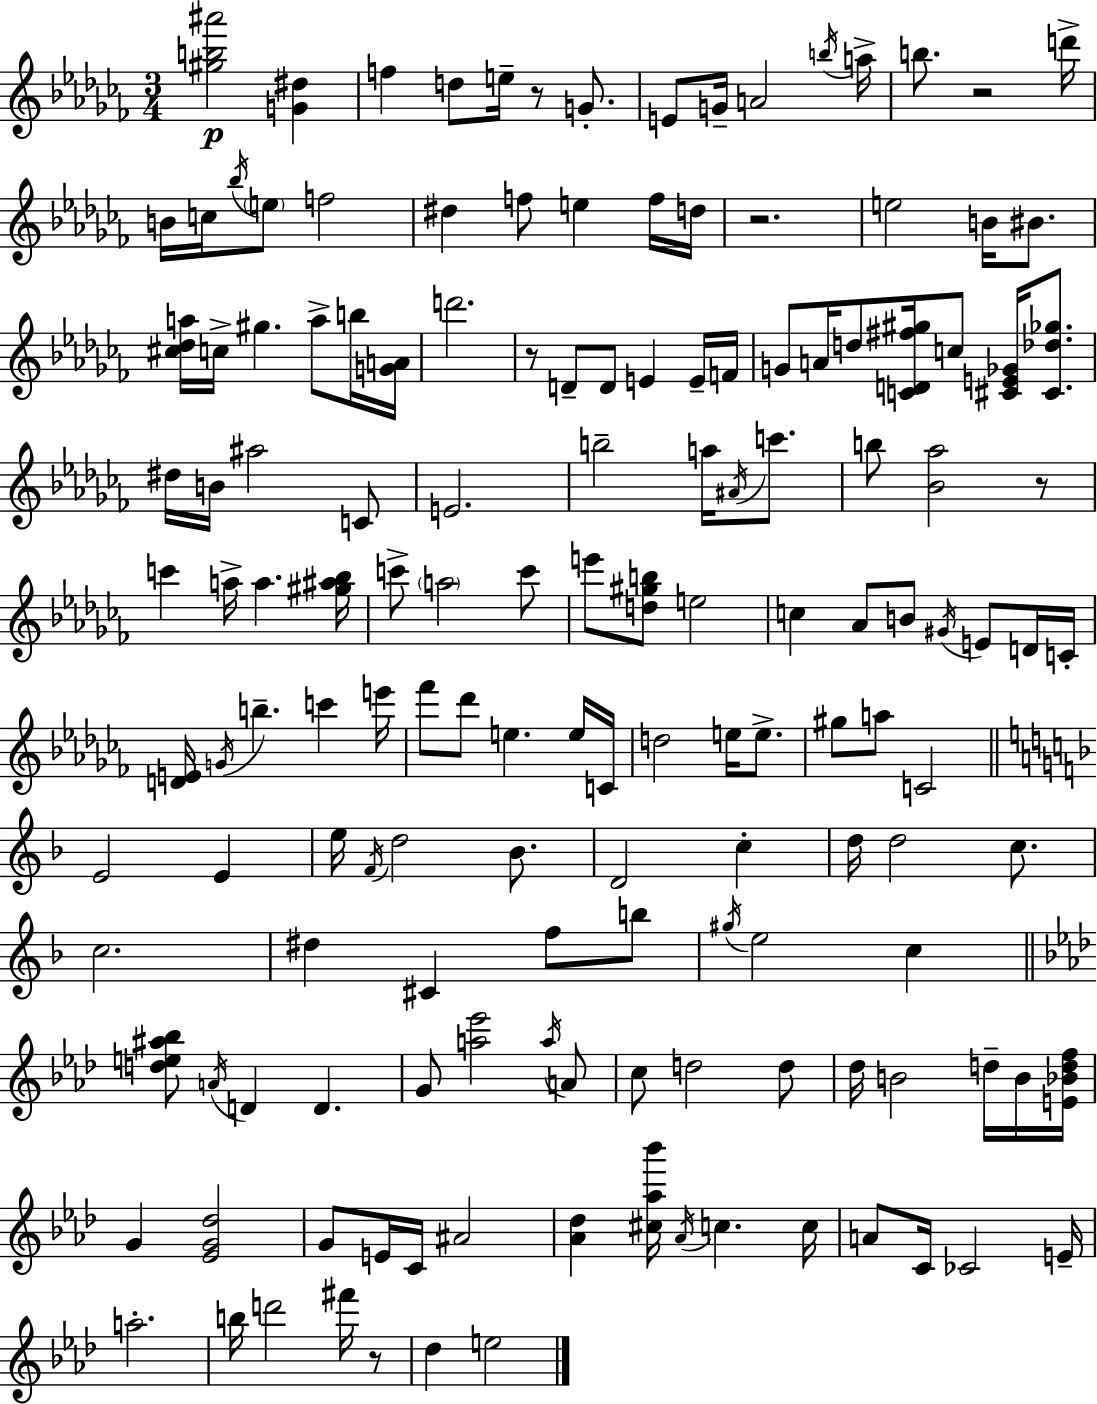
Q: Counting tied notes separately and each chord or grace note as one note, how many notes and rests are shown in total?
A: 151